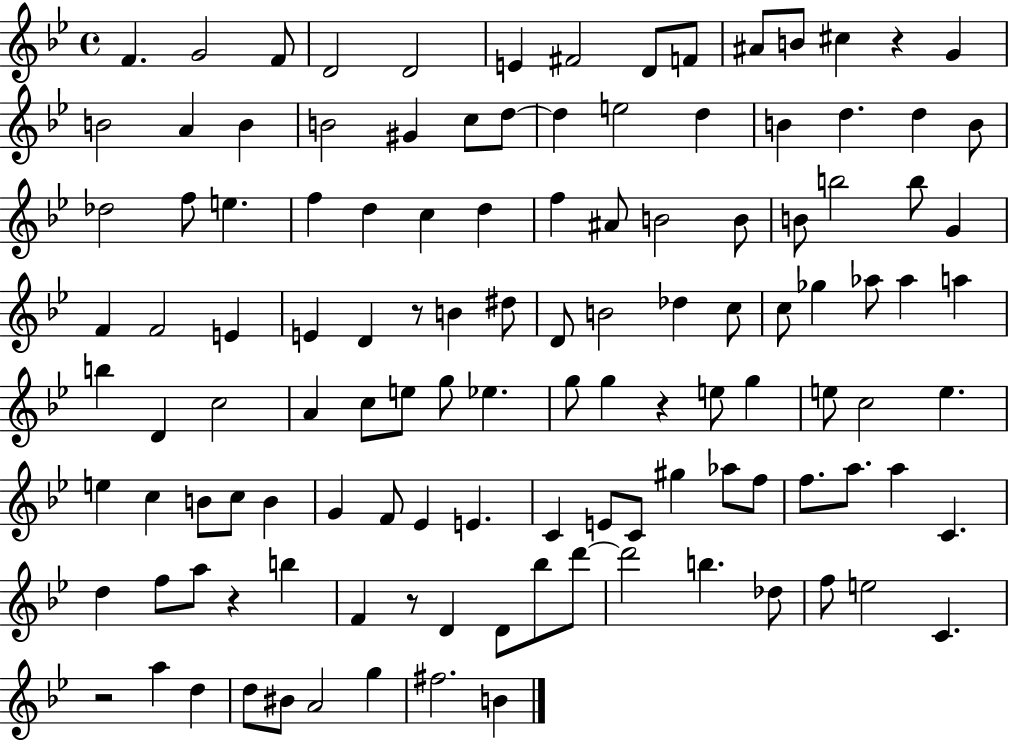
X:1
T:
M:C
L:1/8
K:Bb
F3 G4 F | D4 D4 | =E2 ^F4 D =F | ^A =B ^c2 z2 G2 |
=B4 A2 =B2 | =B4 ^G2 c d- | d2 =e4 d2 | =B2 d3 d2 =B |
_d4 f =e3 | f2 d2 c2 d2 | f2 ^A =B4 =B | =B =b4 =b G2 |
F2 F4 =E2 | =E2 D2 z =B2 ^d | D =B4 _d2 c | c _g2 _a _a2 =a2 |
=b2 D2 c4 | A2 c =e g _e3 | g g2 z2 =e g2 | =e c4 =e3 |
=e2 c2 =B c =B2 | G2 F E2 =E3 | C2 =E C ^g2 _a f | f3/2 a3/2 a2 C3 |
d2 f a z2 =b2 | F2 z D2 D b d'- | d'4 =b3 _d | f =e4 C3 |
z4 a2 d2 | d ^B A4 g2 | ^f6 =B2 |]